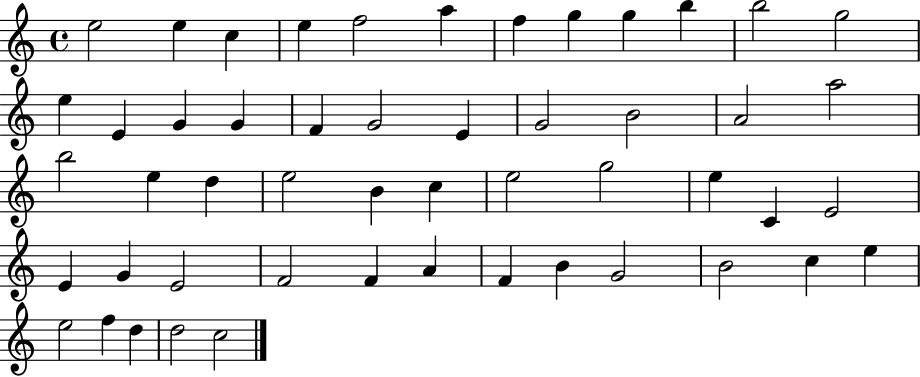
{
  \clef treble
  \time 4/4
  \defaultTimeSignature
  \key c \major
  e''2 e''4 c''4 | e''4 f''2 a''4 | f''4 g''4 g''4 b''4 | b''2 g''2 | \break e''4 e'4 g'4 g'4 | f'4 g'2 e'4 | g'2 b'2 | a'2 a''2 | \break b''2 e''4 d''4 | e''2 b'4 c''4 | e''2 g''2 | e''4 c'4 e'2 | \break e'4 g'4 e'2 | f'2 f'4 a'4 | f'4 b'4 g'2 | b'2 c''4 e''4 | \break e''2 f''4 d''4 | d''2 c''2 | \bar "|."
}